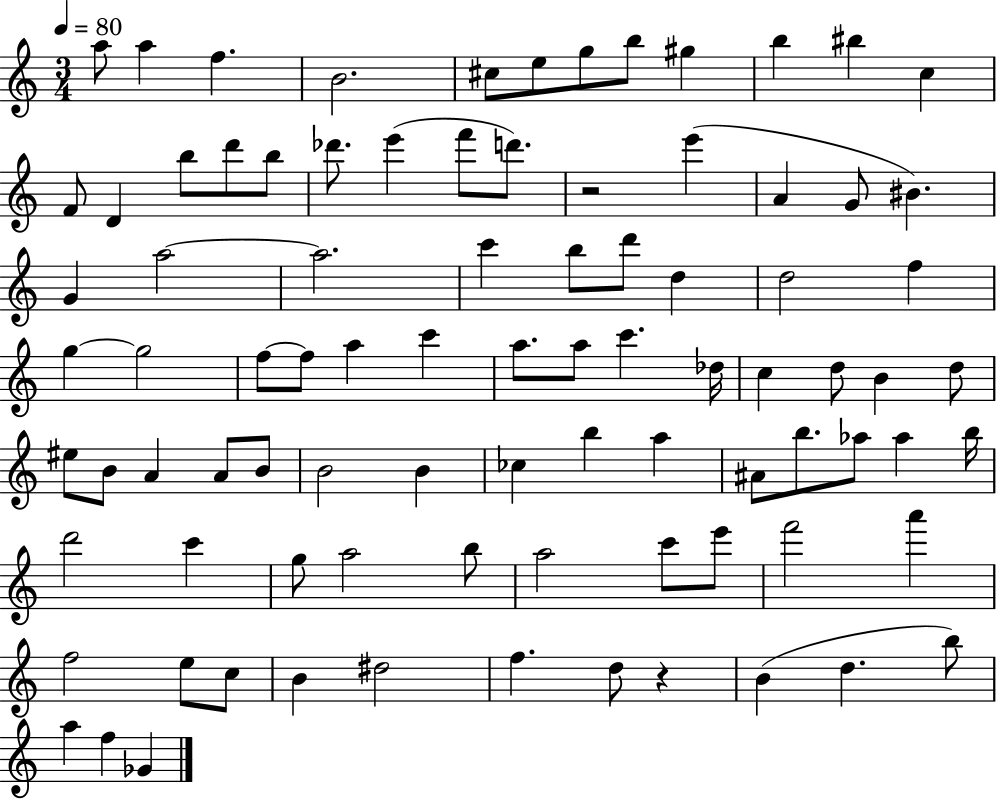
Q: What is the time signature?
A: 3/4